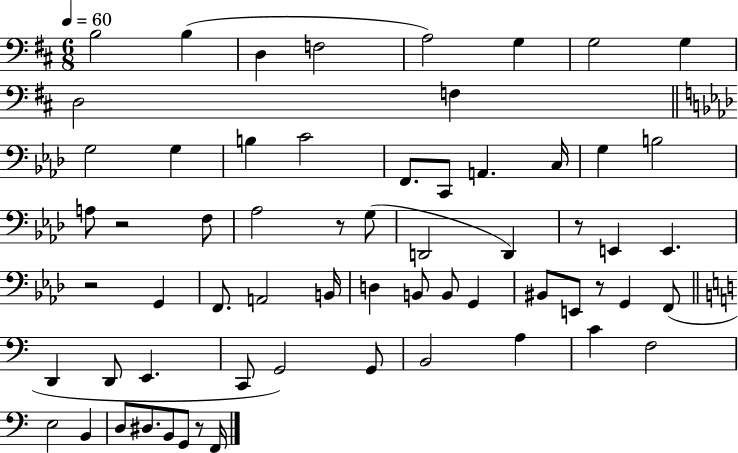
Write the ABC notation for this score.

X:1
T:
M:6/8
L:1/8
Q:1/4=60
K:D clef=bass
B,4 (B,2 | D,2 =F,4 | A,4) G,2 | G,4 G,2 |
D,4 =F,2 ||
K:Ab clef=bass
G,4 G,2 | =B,2 C4 | F,,3/2 C,, =A,,3 C,/2 | G,2 =B,4 |
=A, z4 F, | A,4 z (G, | =D,,4 =D,,2) | z =E,,2 =E,,3 |
z4 G,,2 | F,,3/2 =A,,4 =B,,/2 | =D,2 =B,, =B,, G,,2 | ^B,, =E,, z G,,2 (F,, ||
K:Am clef=bass
D,,2 D,, E,,3 | C,, G,,4) G,, | B,,4 A,2 | C2 F,4 |
E,4 B,,2 | D, ^D,3/2 B,, G,, z F,,/2 |]